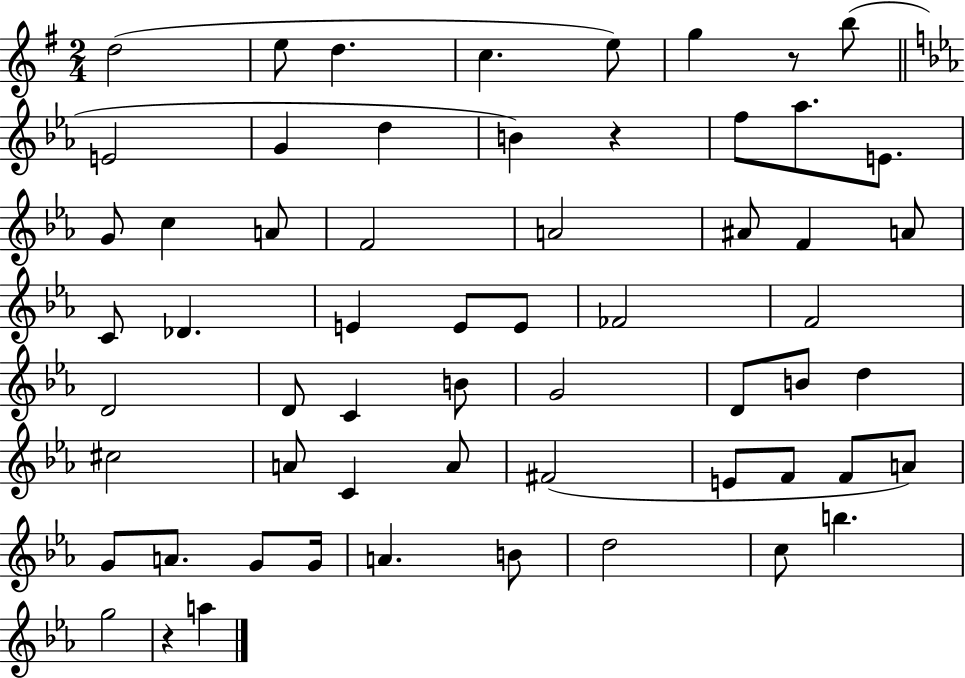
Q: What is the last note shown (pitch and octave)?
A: A5